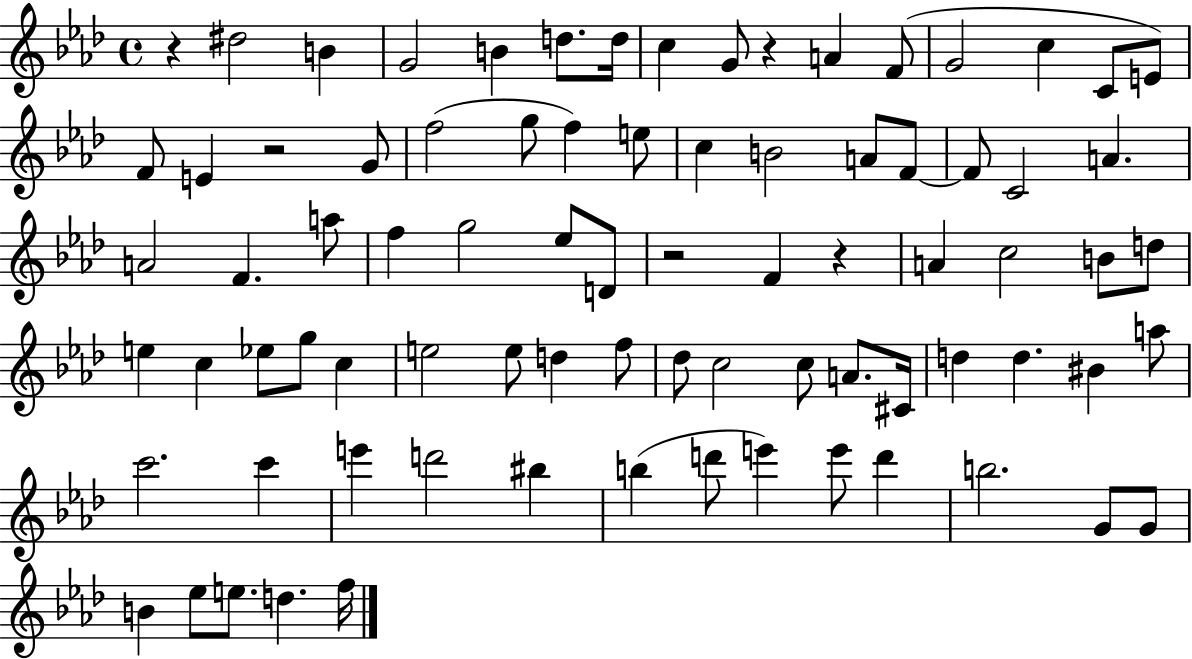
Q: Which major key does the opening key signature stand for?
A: Ab major